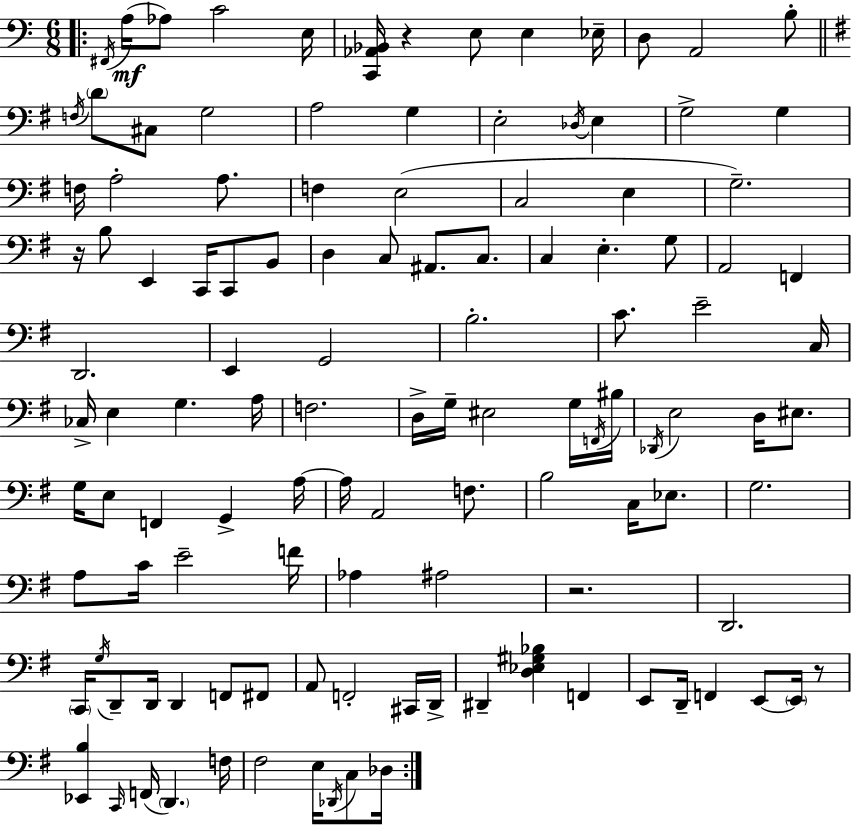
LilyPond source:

{
  \clef bass
  \numericTimeSignature
  \time 6/8
  \key c \major
  \repeat volta 2 { \bar ".|:" \acciaccatura { fis,16 }(\mf a16 aes8) c'2 e16 | <c, aes, bes,>16 r4 e8 e4 ees16-- | d8 a,2 b8-. | \bar "||" \break \key g \major \acciaccatura { f16 } \parenthesize d'8 cis8 g2 | a2 g4 | e2-. \acciaccatura { des16 } e4 | g2-> g4 | \break f16 a2-. a8. | f4 e2( | c2 e4 | g2.--) | \break r16 b8 e,4 c,16 c,8 b,8 | d4 c8 ais,8. c8. | c4 e4.-. g8 | a,2 f,4 | \break d,2. | e,4 g,2 | b2.-. | c'8. e'2-- c16 | \break ces16-> e4 g4. a16 | f2. | d16-> g16-- eis2 g16 \acciaccatura { f,16 } bis16 | \acciaccatura { des,16 } e2 d16 eis8. | \break g16 e8 f,4 g,4-> a16~ | a16 a,2 f8. | b2 c16 ees8. | g2. | \break a8 c'16 e'2-- f'16 | aes4 ais2 | r2. | d,2. | \break \parenthesize c,16 \acciaccatura { g16 } d,8-- d,16 d,4 f,8 fis,8 | a,8 f,2-. cis,16 d,16-> | dis,4-- <d ees gis bes>4 f,4 | e,8 d,16-- f,4 e,8~ \parenthesize e,16 r8 | \break <ees, b>4 \grace { c,16 }( f,16 \parenthesize d,4.) f16 | fis2 e16 \acciaccatura { des,16 } c8 des16 | }
}